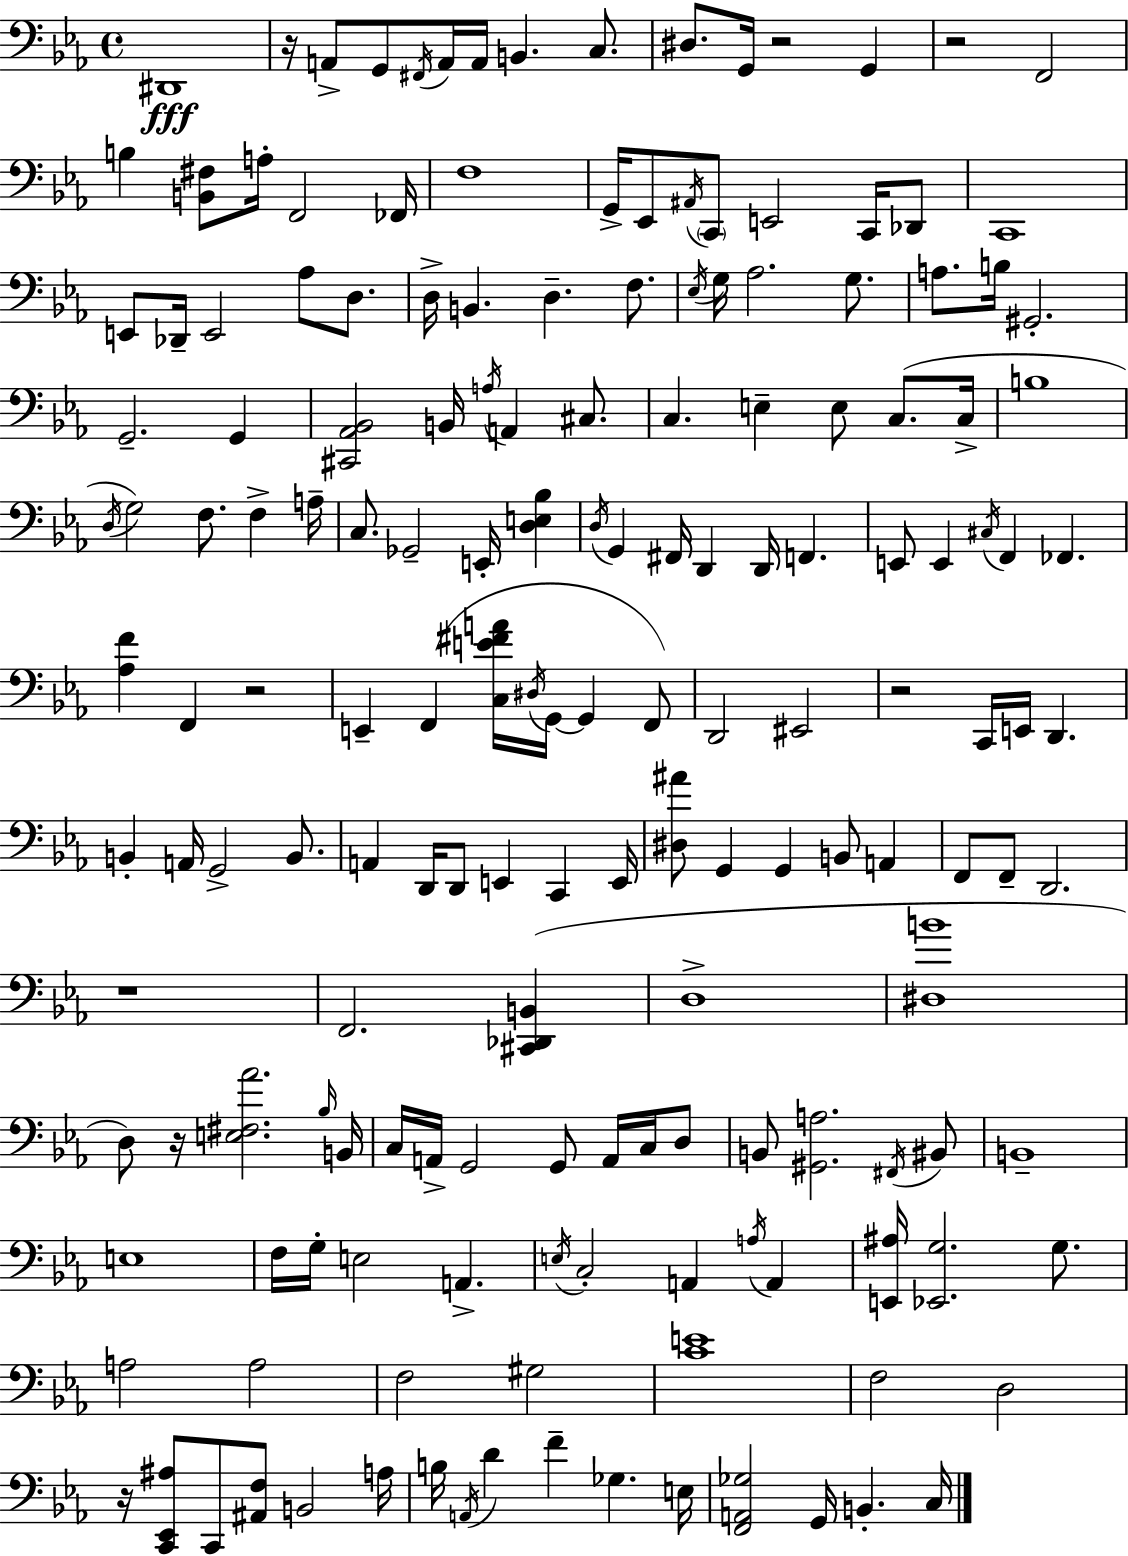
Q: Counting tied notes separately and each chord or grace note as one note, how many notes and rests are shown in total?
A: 170